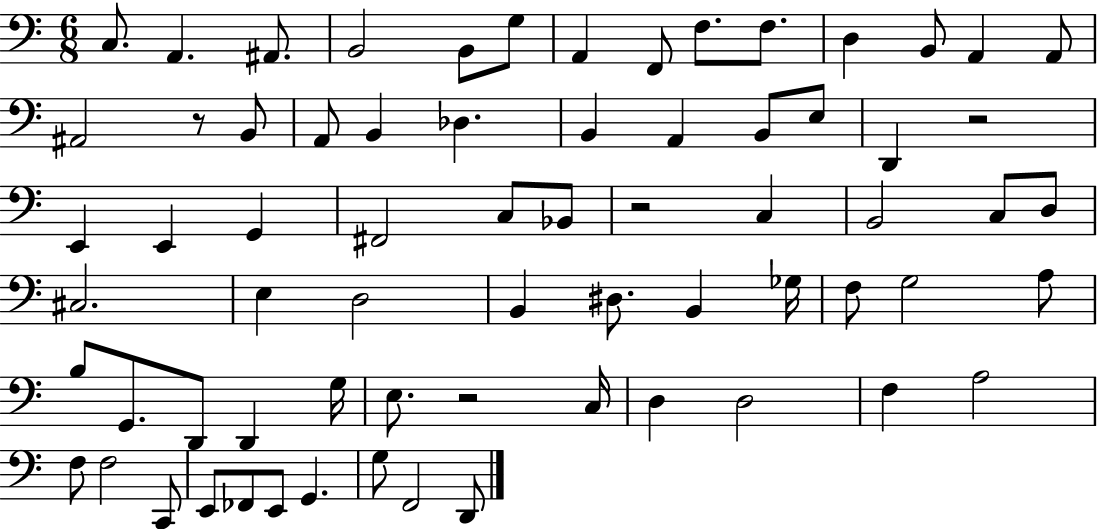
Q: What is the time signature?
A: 6/8